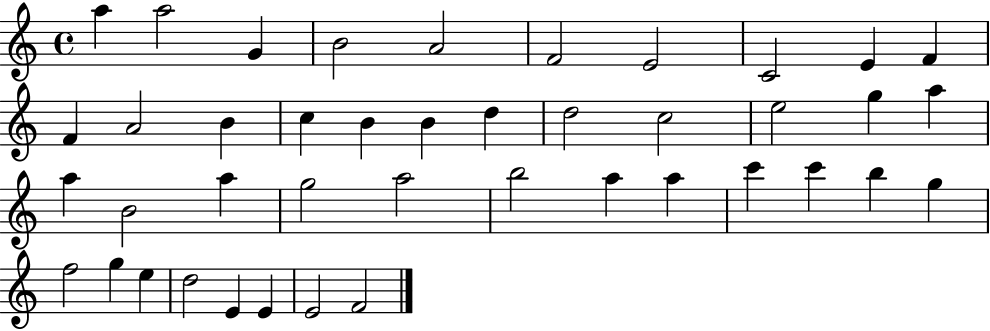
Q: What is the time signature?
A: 4/4